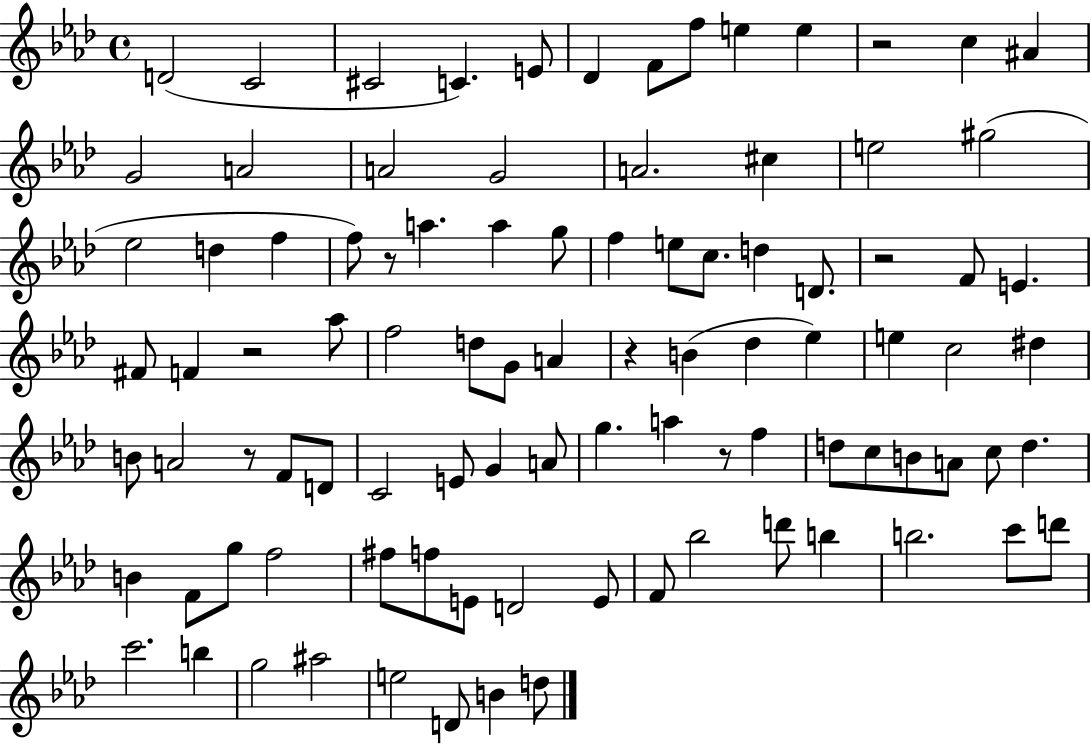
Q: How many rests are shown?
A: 7